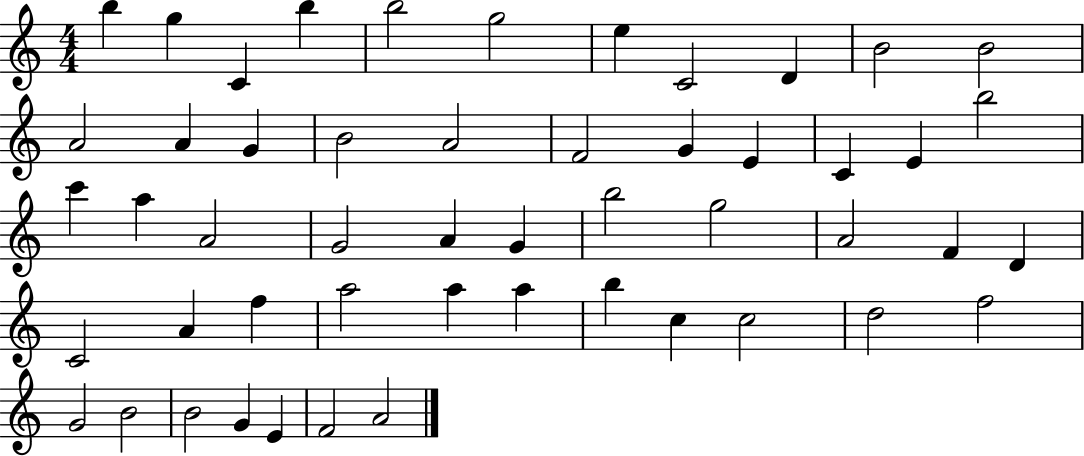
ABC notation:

X:1
T:
M:4/4
L:1/8
K:C
b2 g2 C2 b2 | b4 g4 | e2 C4 D2 | B4 B4 |
A4 A2 G2 | B4 A4 | F4 G2 E2 | C2 E2 b4 |
c'2 a2 A4 | G4 A2 G2 | b4 g4 | A4 F2 D2 |
C4 A2 f2 | a4 a2 a2 | b2 c2 c4 | d4 f4 |
G4 B4 | B4 G2 E2 | F4 A4 |]